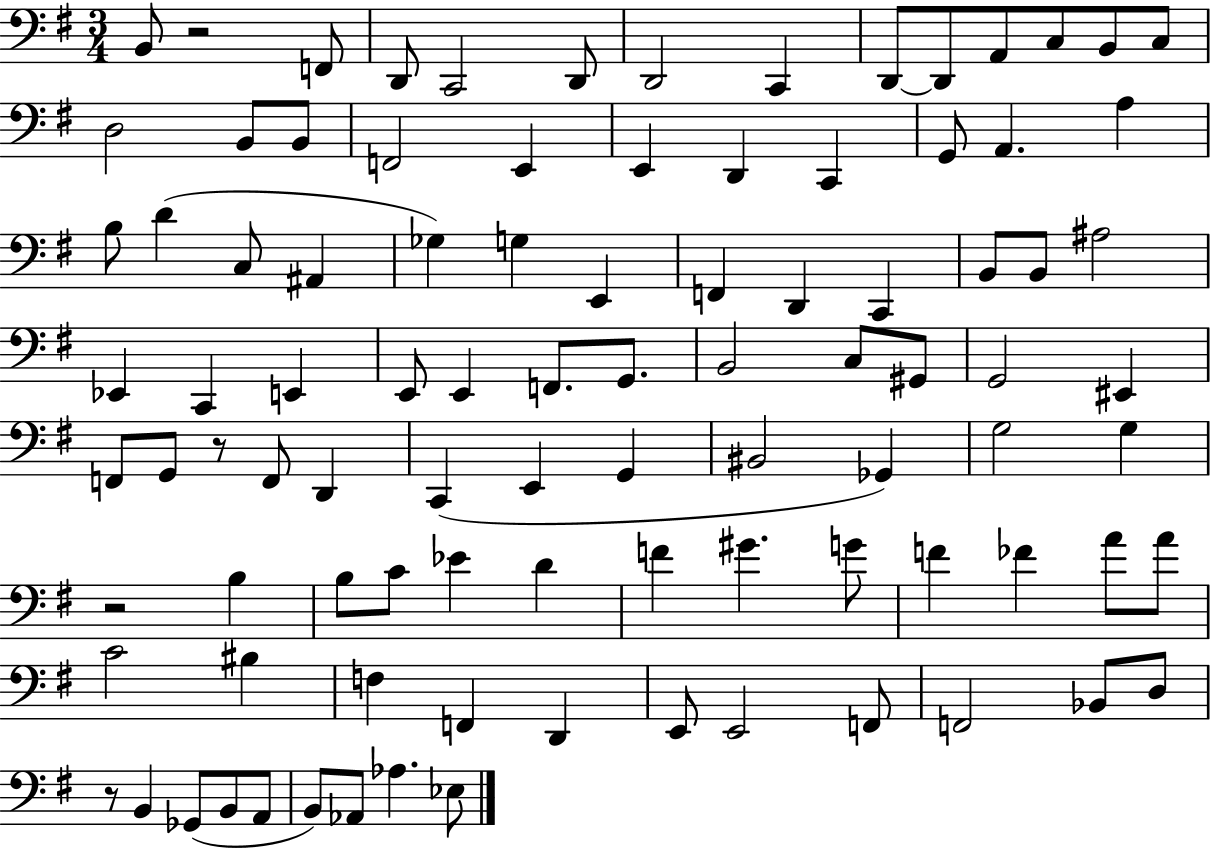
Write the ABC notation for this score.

X:1
T:
M:3/4
L:1/8
K:G clef=bass
B,, z4 =F,, | D,, C,,4 D,, | D,,4 C,,2 | D,,- D,, A,, C, B,, C, |
D,4 B,, B,, | =F,,4 E,,2 | E,,2 D,,2 C,,2 | G,, A,,3 A,2 |
B, (D2 C, ^A,,2 | _G,2) =G,2 E,,2 | =F,,2 D,,2 C,,2 | B,, B,, ^A,4 |
_E,,2 C,,2 =E,,2 | E,, E,,2 =F,,3/2 G,,3/2 | B,,4 C, ^G,, | G,,4 ^E,,2 |
=F,, G,, z =F,, D,,2 | (C,,2 E,,2 G,,2 | ^B,,4 _G,,2) | G,4 G,2 |
z4 B,2 | B, C _E2 D2 | =F2 ^G3 =G | =F2 _F2 A A |
C4 ^B,2 | =F,2 =F,,2 D,,2 | E,, E,,4 =F,, | =F,,4 _B,, D, |
z B,,2 (_G,, B,, A,, | B,,) _A,, _A,3 _E, |]